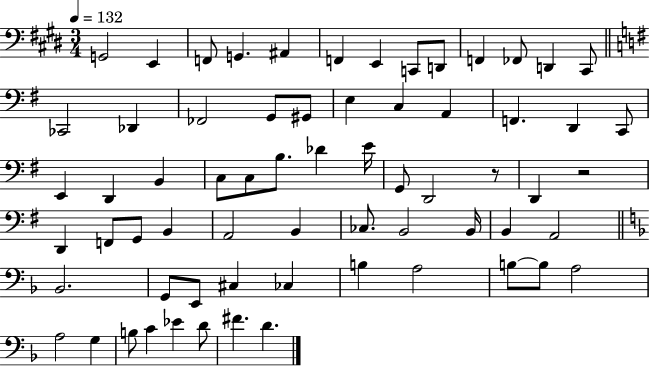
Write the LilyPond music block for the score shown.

{
  \clef bass
  \numericTimeSignature
  \time 3/4
  \key e \major
  \tempo 4 = 132
  g,2 e,4 | f,8 g,4. ais,4 | f,4 e,4 c,8 d,8 | f,4 fes,8 d,4 cis,8 | \break \bar "||" \break \key g \major ces,2 des,4 | fes,2 g,8 gis,8 | e4 c4 a,4 | f,4. d,4 c,8 | \break e,4 d,4 b,4 | c8 c8 b8. des'4 e'16 | g,8 d,2 r8 | d,4 r2 | \break d,4 f,8 g,8 b,4 | a,2 b,4 | ces8. b,2 b,16 | b,4 a,2 | \break \bar "||" \break \key f \major bes,2. | g,8 e,8 cis4 ces4 | b4 a2 | b8~ b8 a2 | \break a2 g4 | b8 c'4 ees'4 d'8 | fis'4. d'4. | \bar "|."
}